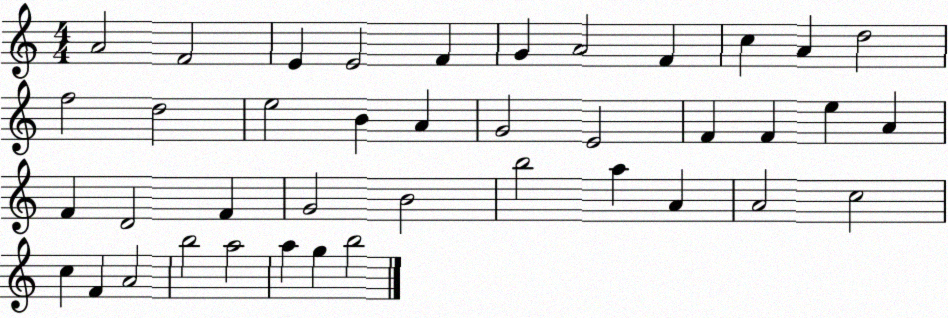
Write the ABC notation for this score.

X:1
T:
M:4/4
L:1/8
K:C
A4 F4 | E2 E4 F2 | G2 A4 F2 | c2 A2 d4 |
f4 d4 | e4 B2 A2 | G4 E4 | F2 F2 e2 A2 |
F2 D4 F2 | G4 B4 | b4 a2 A2 | A4 c4 |
c2 F2 A4 | b4 a4 | a2 g2 b4 |]